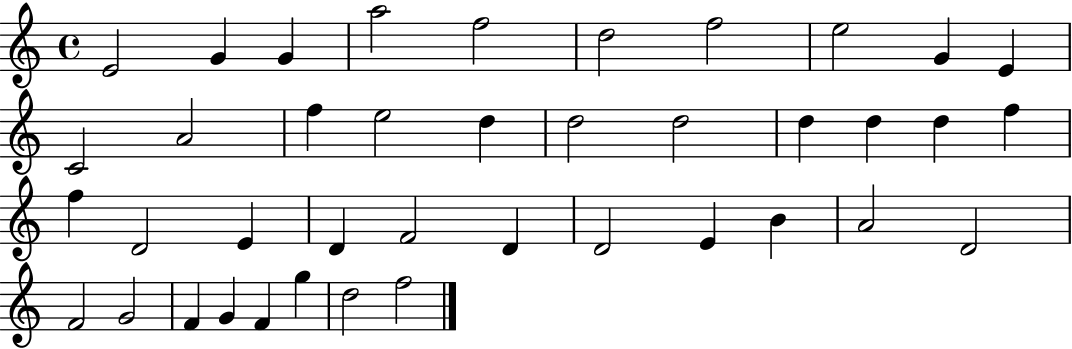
E4/h G4/q G4/q A5/h F5/h D5/h F5/h E5/h G4/q E4/q C4/h A4/h F5/q E5/h D5/q D5/h D5/h D5/q D5/q D5/q F5/q F5/q D4/h E4/q D4/q F4/h D4/q D4/h E4/q B4/q A4/h D4/h F4/h G4/h F4/q G4/q F4/q G5/q D5/h F5/h